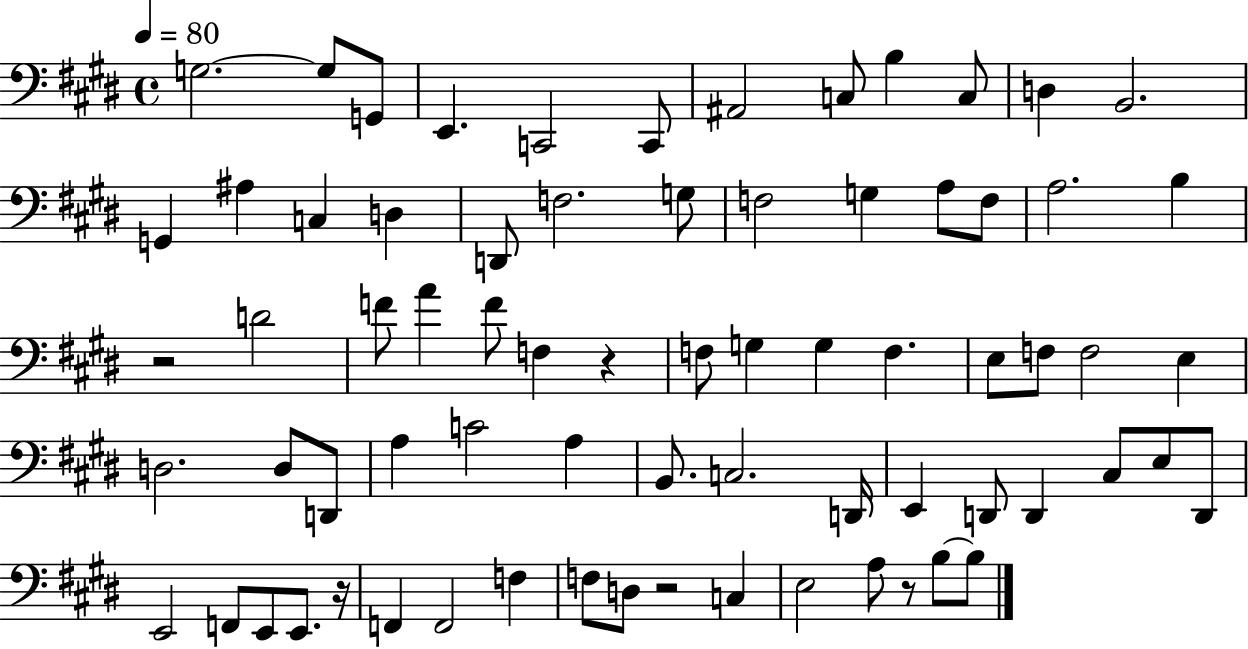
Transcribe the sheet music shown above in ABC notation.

X:1
T:
M:C
L:1/8
Q:1/4=80
K:E clef=bass
=G,6- =G, =G,, | E,,3 =C,,4 =C,, | ^A,,4 =C, B,2 =C, | =D,2 B,,6 |
=G,,2 ^A,2 =C,2 =D,2 | =D,, =F,6 =G, | =F,4 =G,2 A, =F, | A,6 B,2 |
z4 =D4 | =F A2 =F =F,2 z2 | =F, =G,2 =G,2 =F,3 | E, =F, =F,4 E,2 |
=D,6 =D, =D,, | A,2 =C4 A,2 | B,,3/2 =C,6 =D,,/2 | E,,2 =D,, =D,,2 C, E, =D,, |
E,,4 =F,, E,, E,,3/2 z/2 | =F,,2 =F,,4 =F,2 | =F, =D, z4 =C,2 | E,4 A, z B,- B, |]